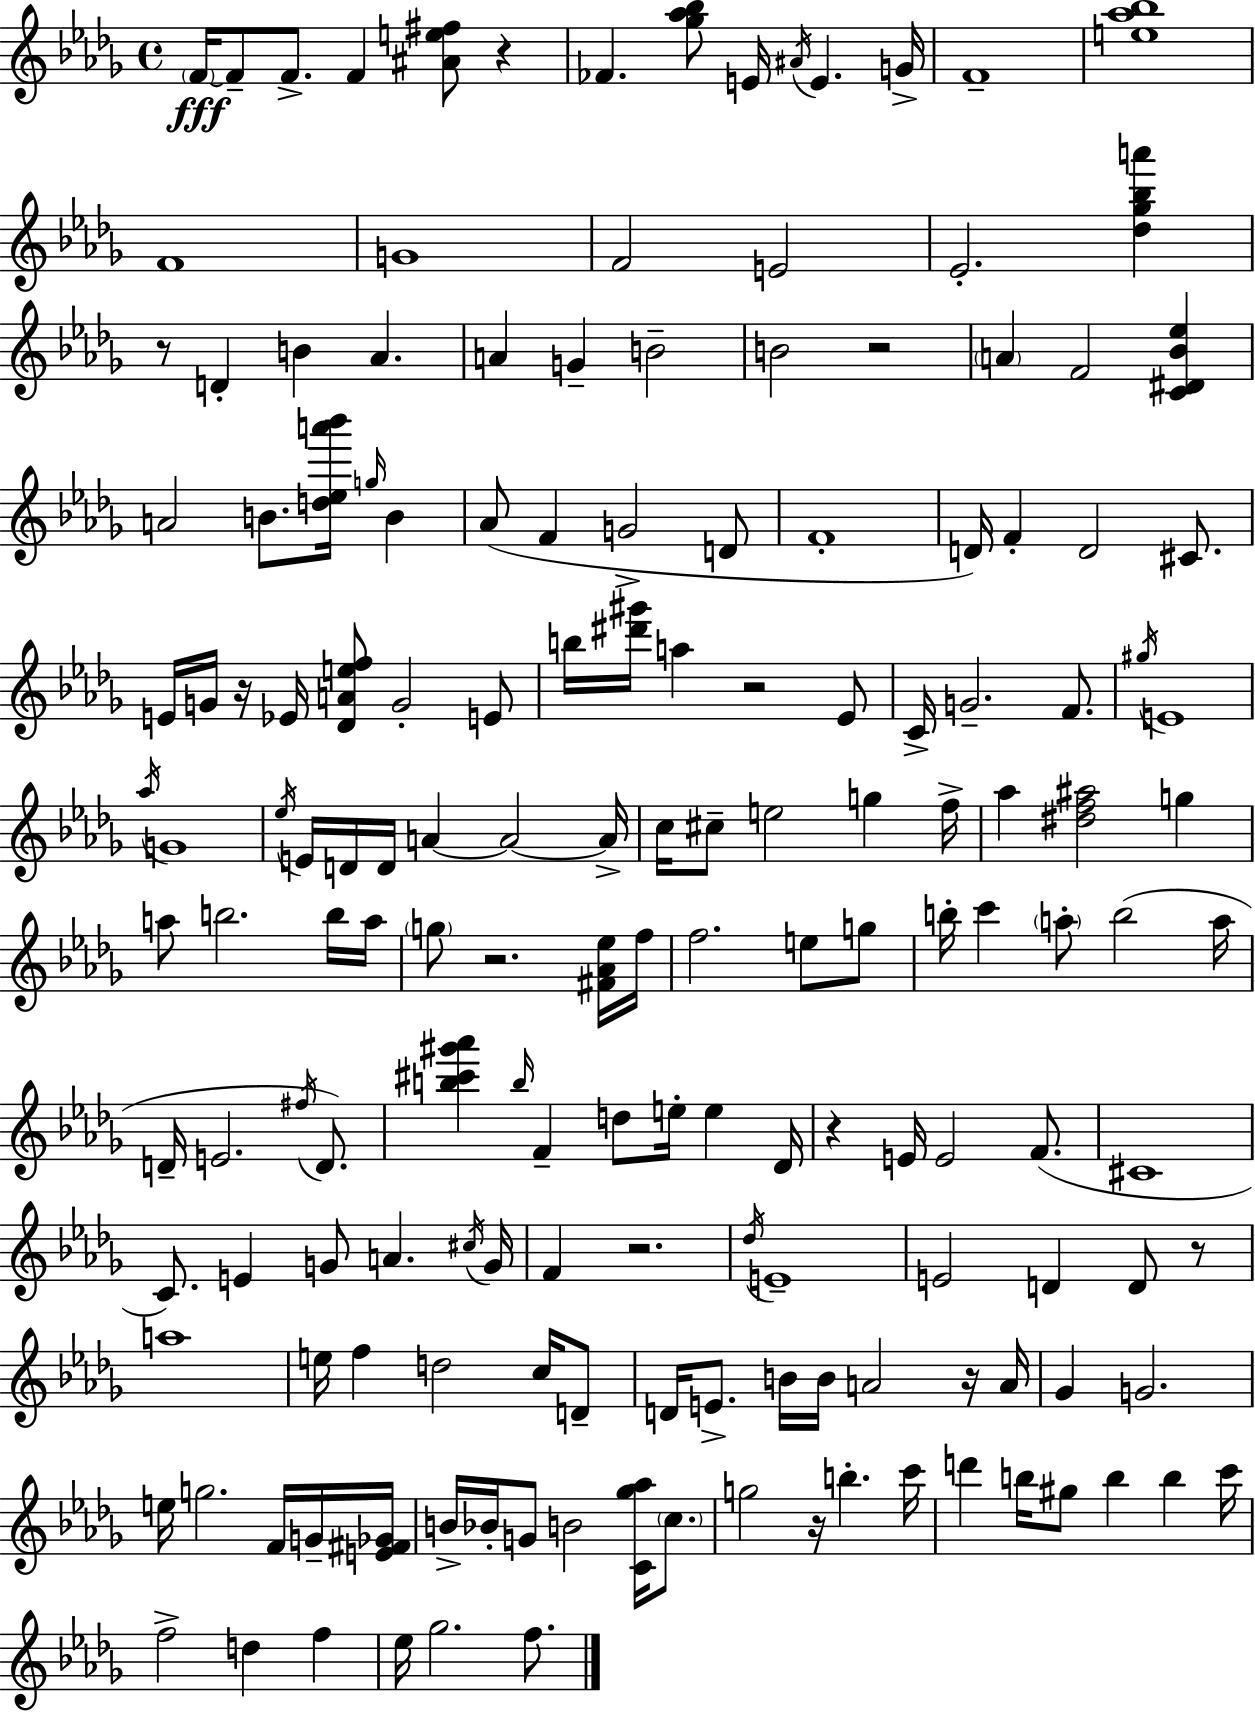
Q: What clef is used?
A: treble